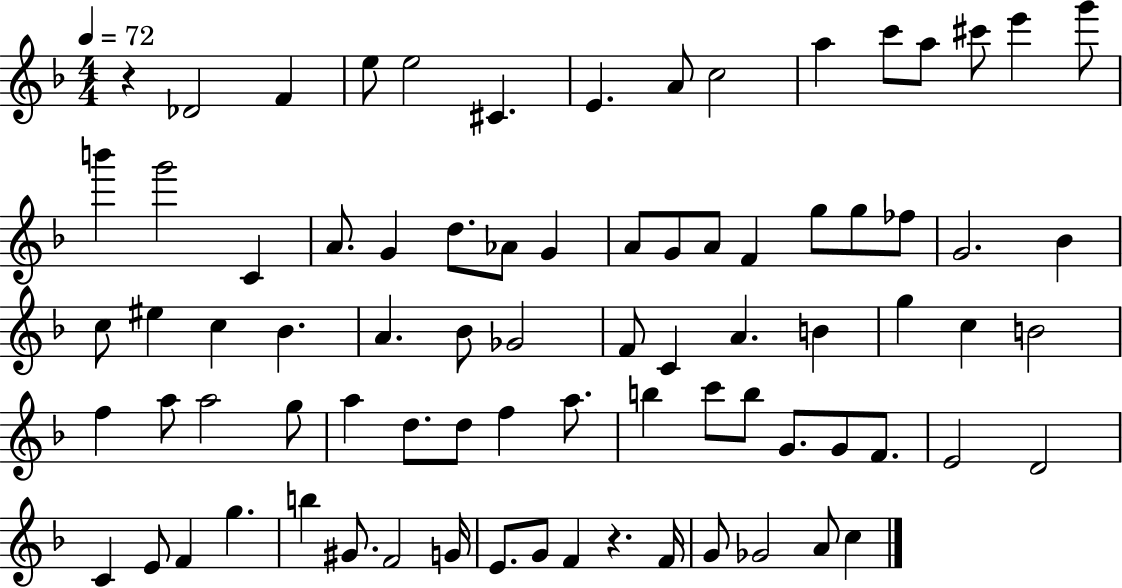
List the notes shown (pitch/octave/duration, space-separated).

R/q Db4/h F4/q E5/e E5/h C#4/q. E4/q. A4/e C5/h A5/q C6/e A5/e C#6/e E6/q G6/e B6/q G6/h C4/q A4/e. G4/q D5/e. Ab4/e G4/q A4/e G4/e A4/e F4/q G5/e G5/e Fb5/e G4/h. Bb4/q C5/e E#5/q C5/q Bb4/q. A4/q. Bb4/e Gb4/h F4/e C4/q A4/q. B4/q G5/q C5/q B4/h F5/q A5/e A5/h G5/e A5/q D5/e. D5/e F5/q A5/e. B5/q C6/e B5/e G4/e. G4/e F4/e. E4/h D4/h C4/q E4/e F4/q G5/q. B5/q G#4/e. F4/h G4/s E4/e. G4/e F4/q R/q. F4/s G4/e Gb4/h A4/e C5/q